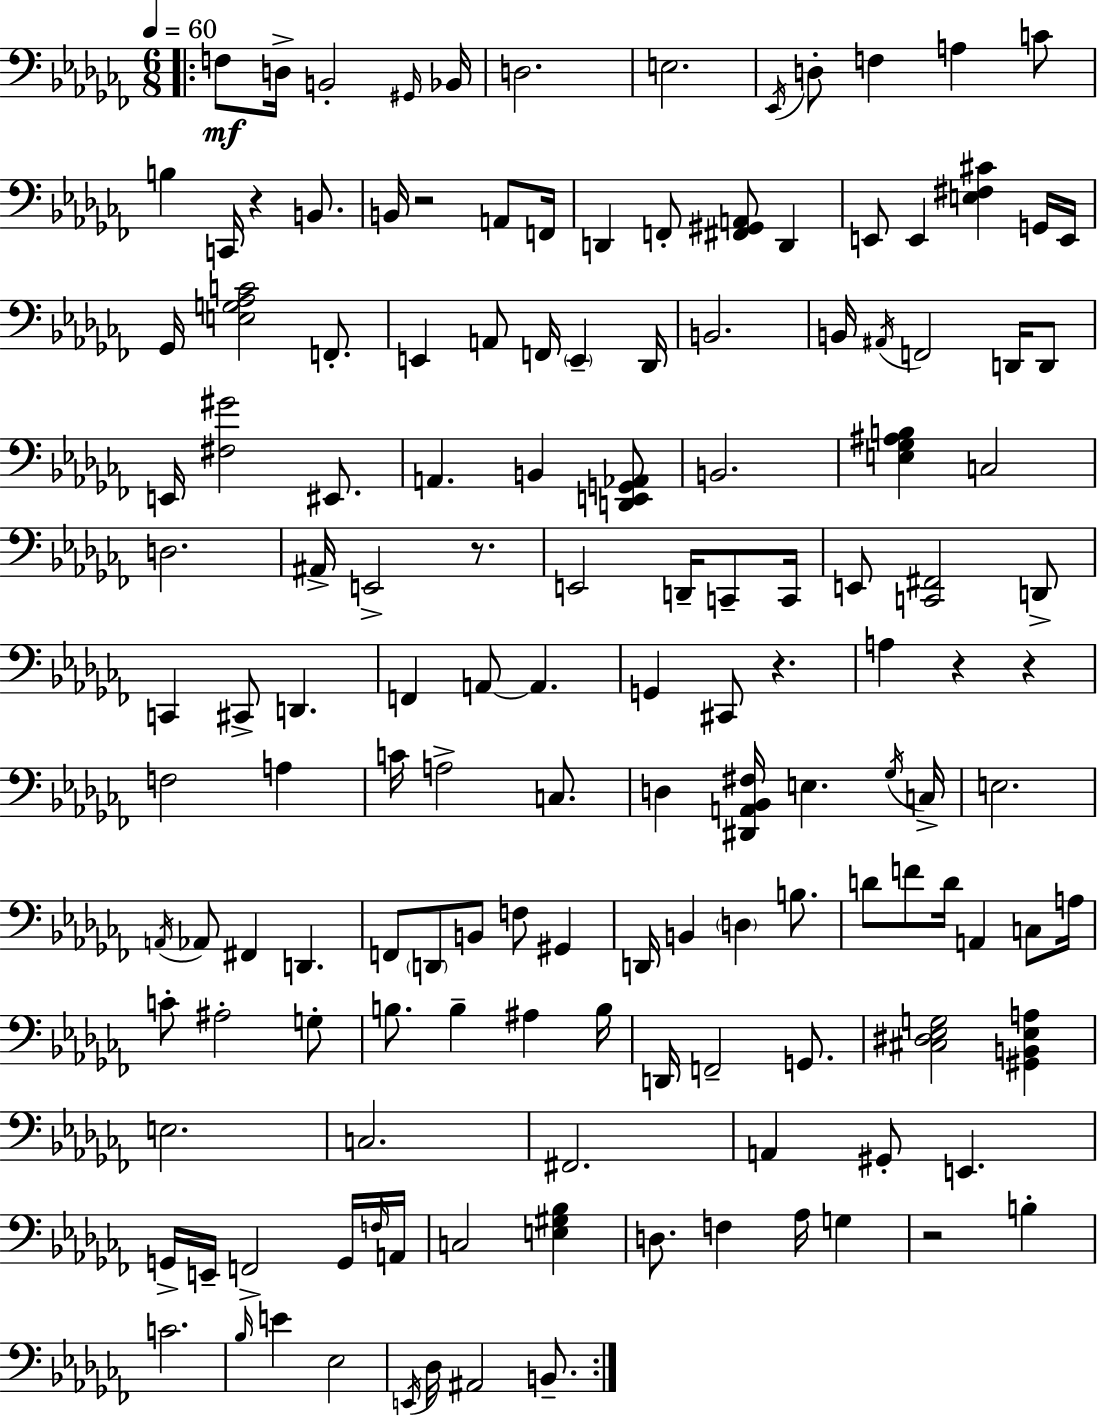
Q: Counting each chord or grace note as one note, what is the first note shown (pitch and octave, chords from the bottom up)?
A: F3